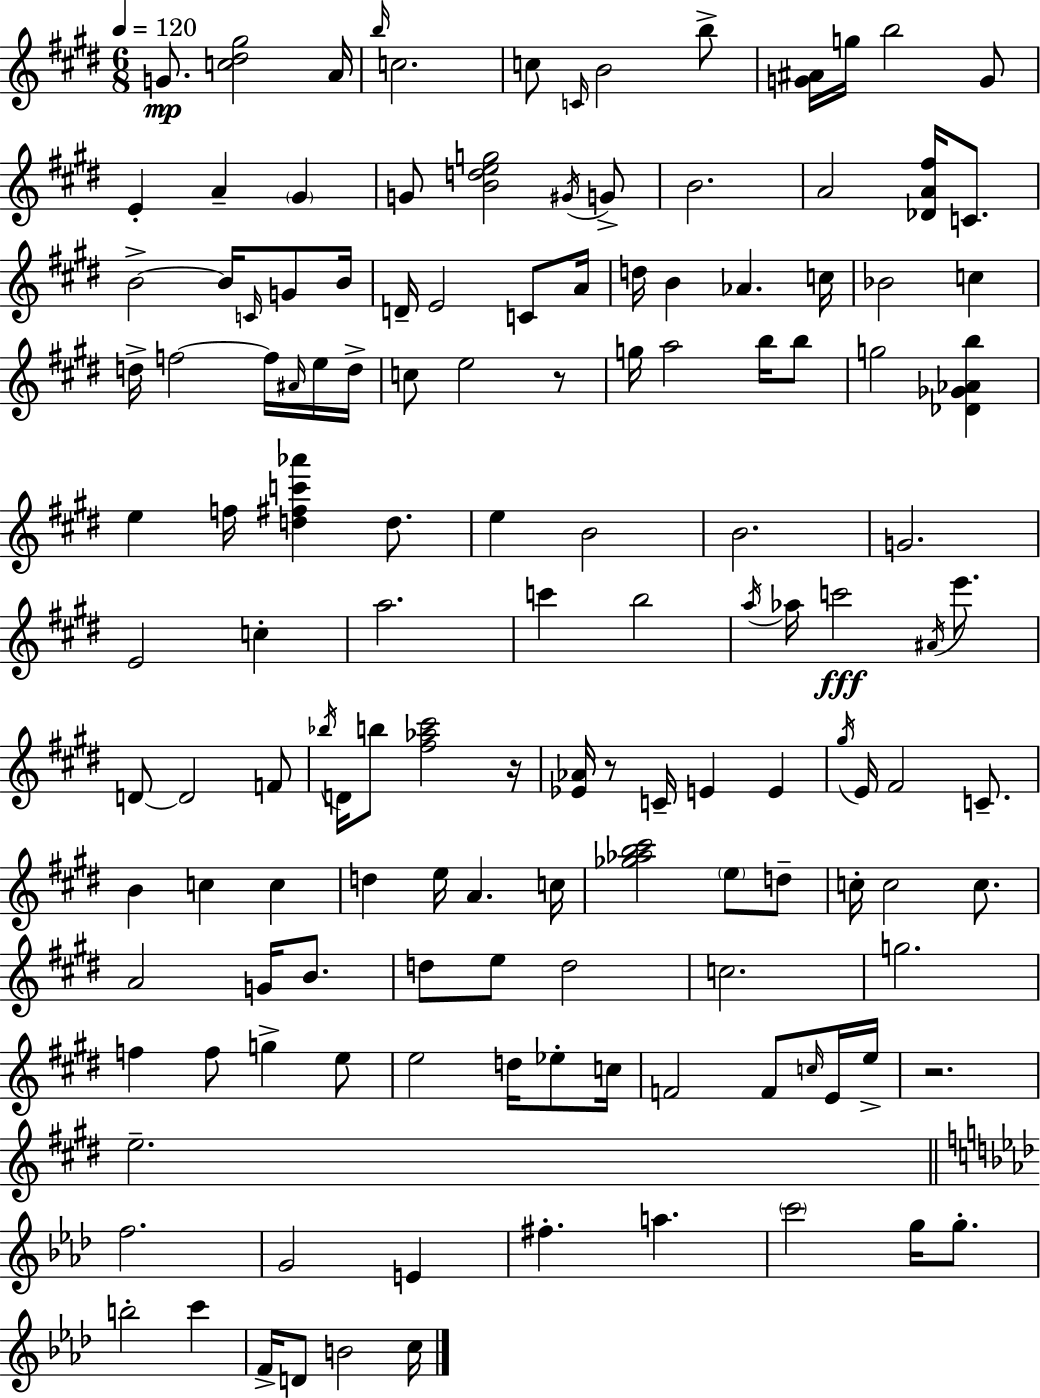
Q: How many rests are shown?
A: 4